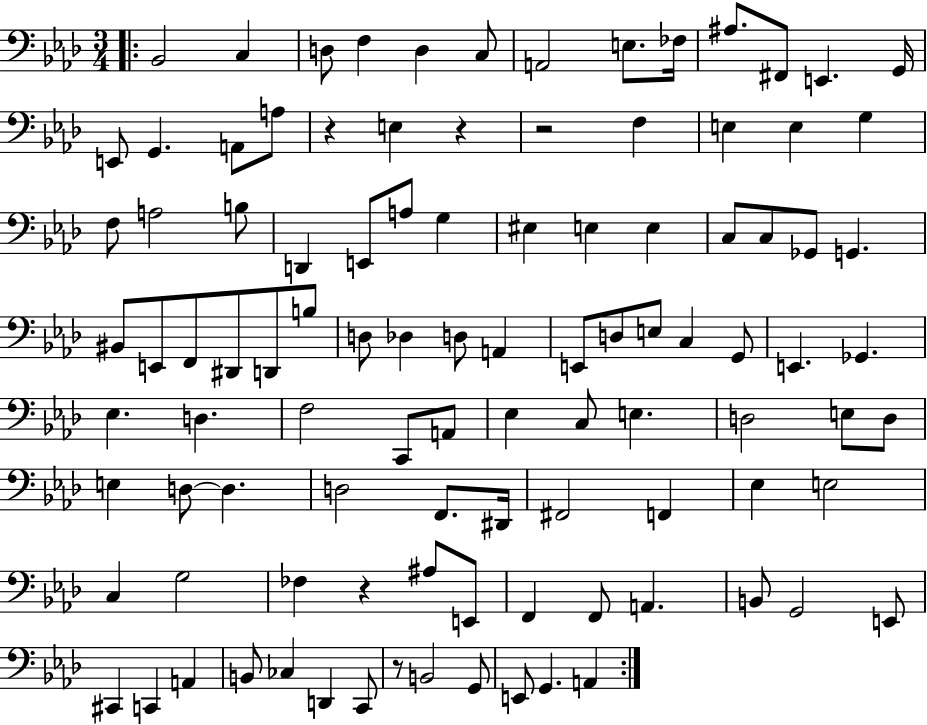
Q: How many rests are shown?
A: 5